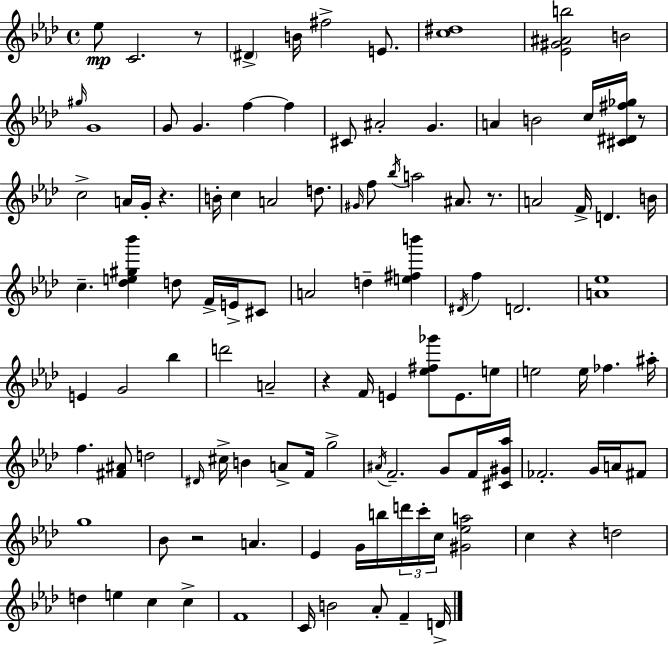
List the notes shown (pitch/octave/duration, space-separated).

Eb5/e C4/h. R/e D#4/q B4/s F#5/h E4/e. [C5,D#5]/w [Eb4,G#4,A#4,B5]/h B4/h {G#5/s} G4/w G4/e G4/q. F5/q F5/q C#4/e A#4/h G4/q. A4/q B4/h C5/s [C#4,D#4,F#5,Gb5]/s R/e C5/h A4/s G4/s R/q. B4/s C5/q A4/h D5/e. {G#4/s} F5/e {Bb5/s} A5/h A#4/e. R/e. A4/h F4/s D4/q. B4/s C5/q. [Db5,E5,G#5,Bb6]/q D5/e F4/s E4/s C#4/e A4/h D5/q [E5,F#5,B6]/q {D#4/s} F5/q D4/h. [A4,Eb5]/w E4/q G4/h Bb5/q D6/h A4/h R/q F4/s E4/q [Eb5,F#5,Gb6]/e E4/e. E5/e E5/h E5/s Fb5/q. A#5/s F5/q. [F#4,A#4]/e D5/h {D#4/s} C#5/s B4/q A4/e F4/s G5/h {A#4/s} F4/h. G4/e F4/s [C#4,G#4,Ab5]/s Fb4/h. G4/s A4/s F#4/e G5/w Bb4/e R/h A4/q. Eb4/q G4/s B5/s 3(D6/s C6/s C5/s) [G#4,Eb5,A5]/h C5/q R/q D5/h D5/q E5/q C5/q C5/q F4/w C4/s B4/h Ab4/e F4/q D4/s